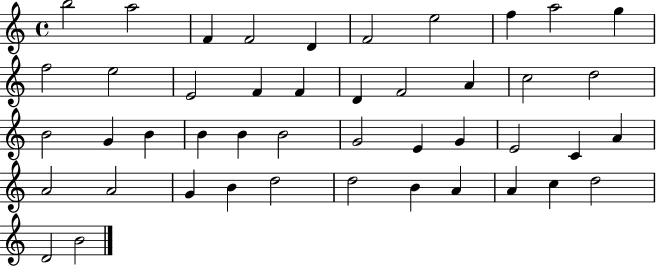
{
  \clef treble
  \time 4/4
  \defaultTimeSignature
  \key c \major
  b''2 a''2 | f'4 f'2 d'4 | f'2 e''2 | f''4 a''2 g''4 | \break f''2 e''2 | e'2 f'4 f'4 | d'4 f'2 a'4 | c''2 d''2 | \break b'2 g'4 b'4 | b'4 b'4 b'2 | g'2 e'4 g'4 | e'2 c'4 a'4 | \break a'2 a'2 | g'4 b'4 d''2 | d''2 b'4 a'4 | a'4 c''4 d''2 | \break d'2 b'2 | \bar "|."
}